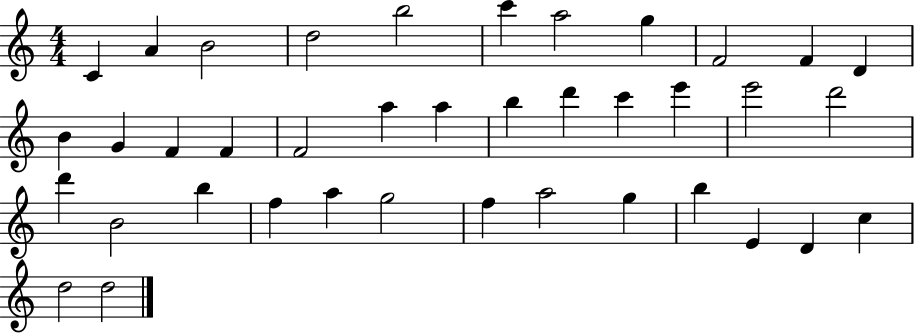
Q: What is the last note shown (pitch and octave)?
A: D5